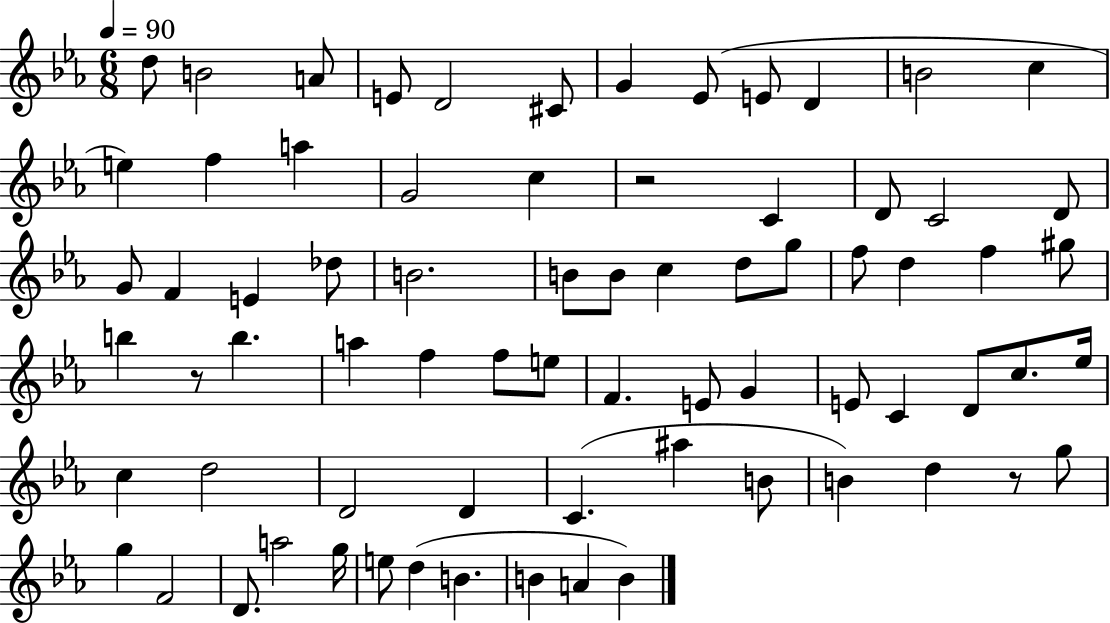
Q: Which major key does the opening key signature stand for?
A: Eb major